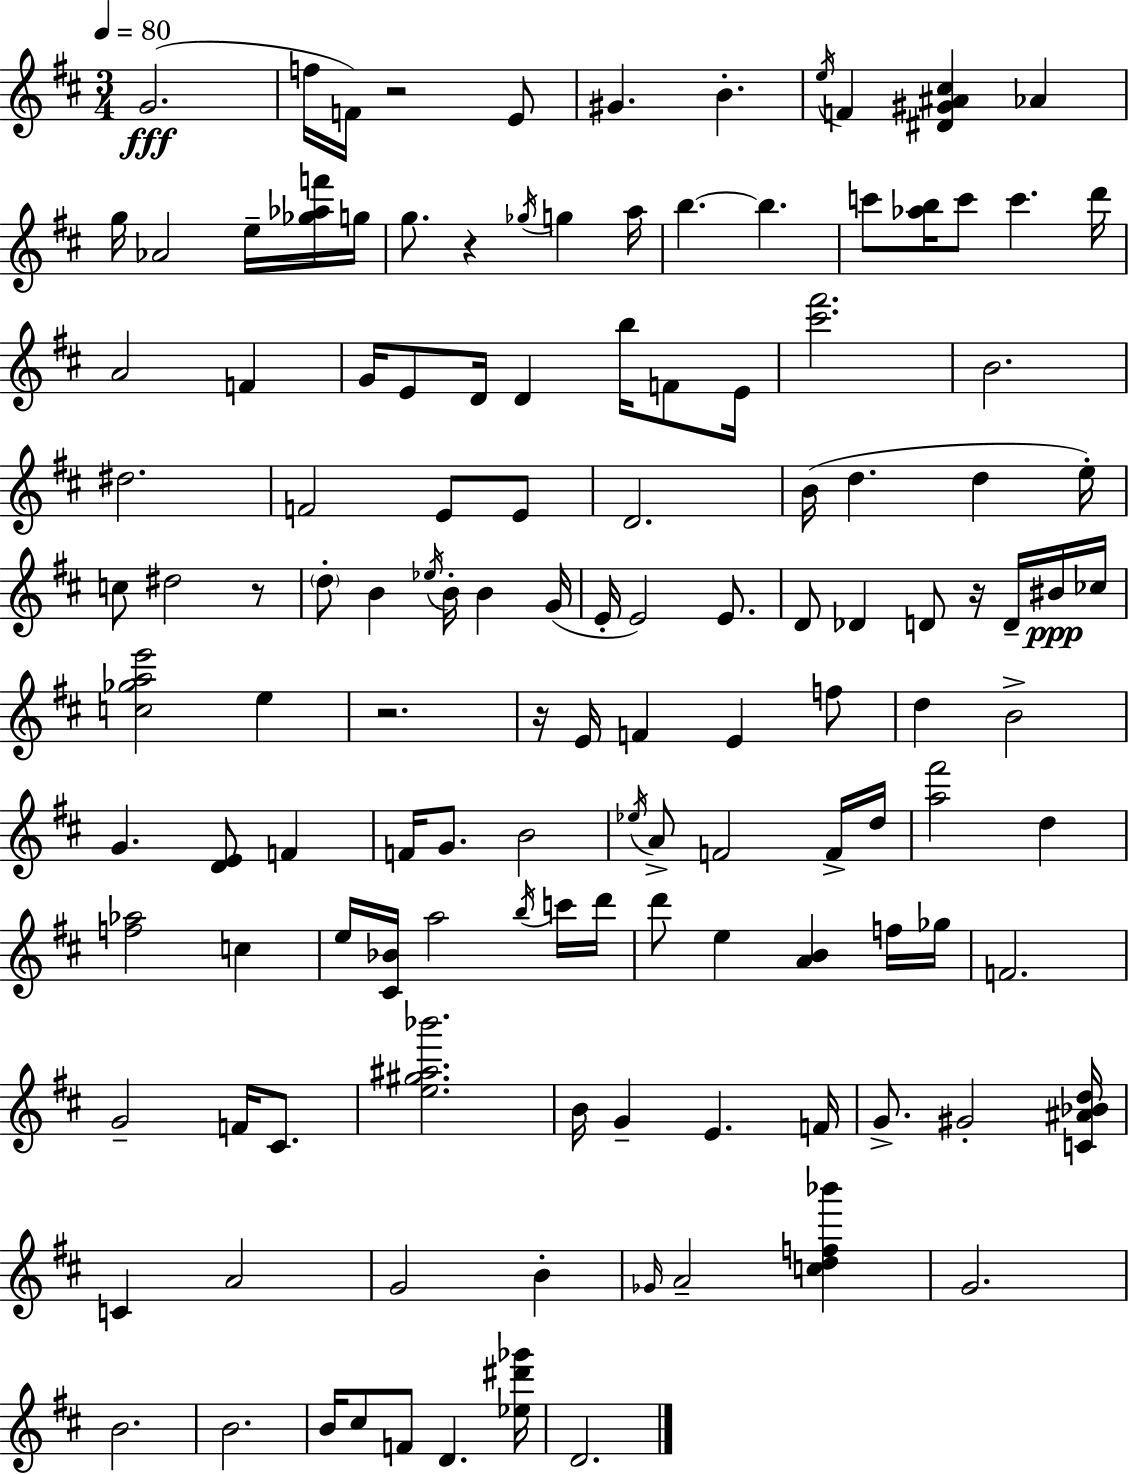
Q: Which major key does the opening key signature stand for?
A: D major